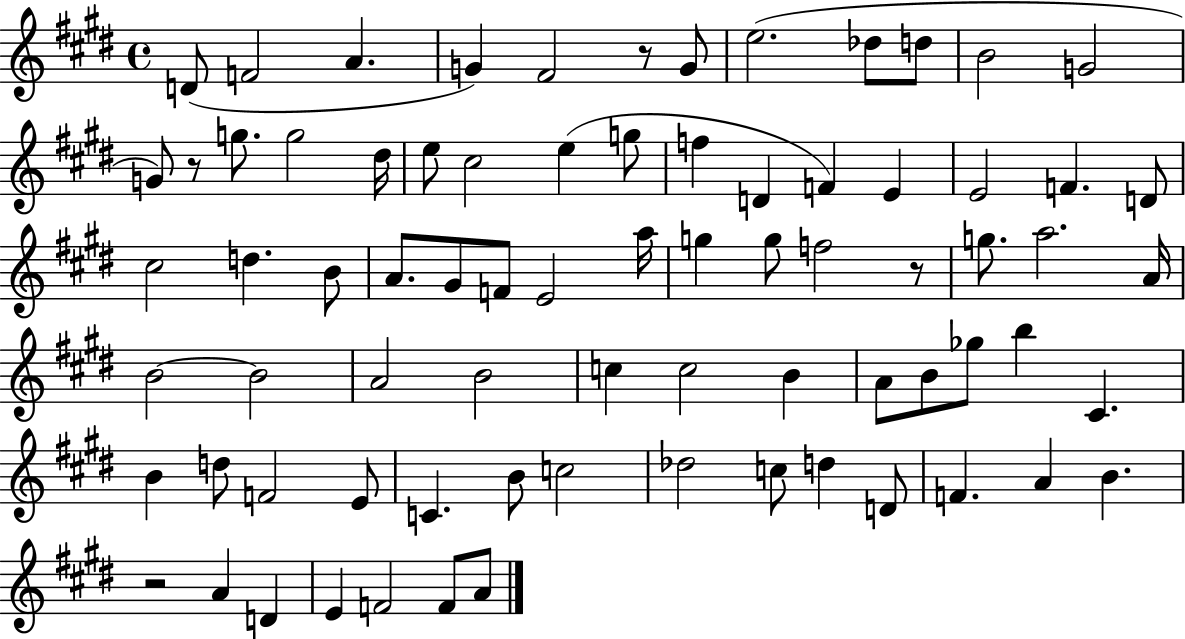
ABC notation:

X:1
T:
M:C
L:1/8
K:E
(=D =F4 A3 | =G2) F4 z =G | (e6 _d =d | B4 =G4 |
=G) z =g3/2 =g4 d/2 | e c4 (e2 =g | =f2 =D2 =F2) E2 | E4 =F3 =D |
c4 =d3 B | A3/2 G =F E4 a/2 | =g2 =g =f4 z | =g3/2 a6 A/2 |
B4- B4 | A4 B4 | =c2 =c4 B2 | A B _g b2 C3 |
B2 =d =F4 E | =C3 B =c4 | _d4 =c =d2 =D | =F3 A2 B3 |
z4 A2 =D2 | E2 =F4 =F A |]